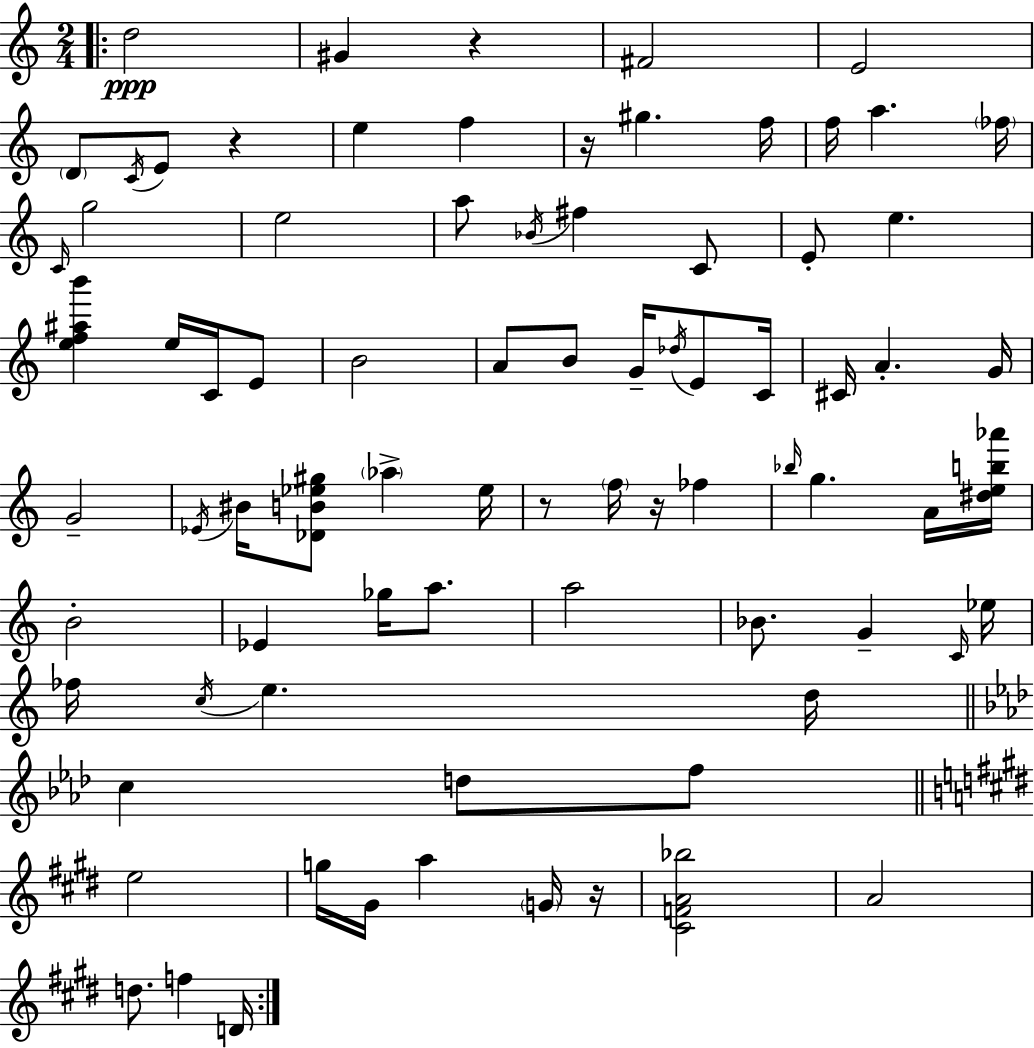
X:1
T:
M:2/4
L:1/8
K:C
|: !ppp!d4 | ^G2 z2 | ^F4 | E4 |
D {/C/2} E z2 | e2 f2 | z/2 ^g3 f/2 | f/2 a3 _f/2 |
{C/2} g4 | e4 | a {/_B/2} ^f2 C | .E e3 |
[ef^ab']2 e/2 C/2 E | B4 | A B !tenuto!G/2 {/_d/2} E C/2 | ^C/2 .A3 G/2 |
!tenuto!G4 | {/_E/2} ^B/2 [_D=B_e^g] !accent!_a2 _e/2 | z f/2 z/2 _f2 | {_b/2} g3 A/2 [^de=b_a']/2 |
.B4 | _E2 _g/2 a3/2 | a4 | _B3/2 !tenuto!G2 {C/2} _e/2 |
_f/2 {/c/2} e3 d/2 ||
K:Fm
c2 =d f ||
K:E
e4 | =g/2 ^G/2 a2 =G/2 z/2 | [C=FA_b]4 | A4 |
=d3/2 =f2 =D/2 :|